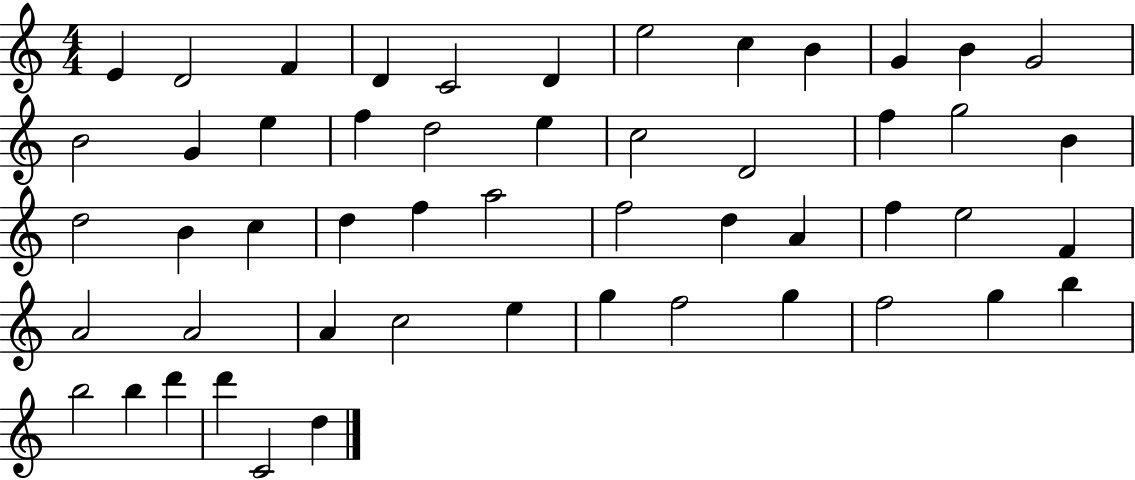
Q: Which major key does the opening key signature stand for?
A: C major